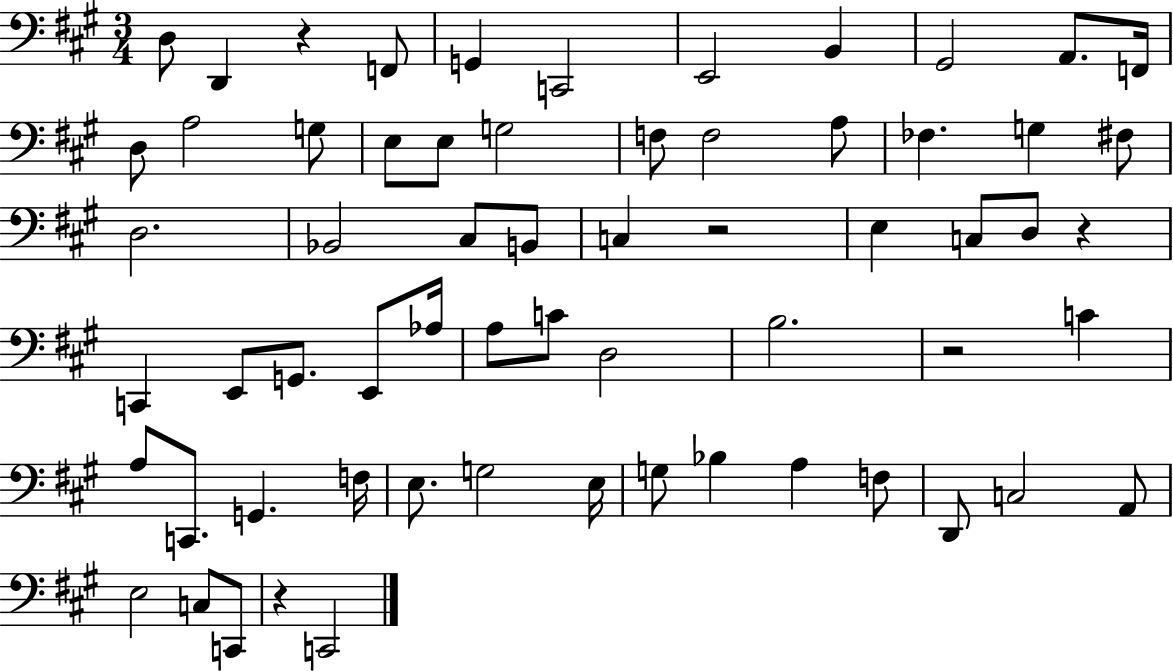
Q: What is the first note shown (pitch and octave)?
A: D3